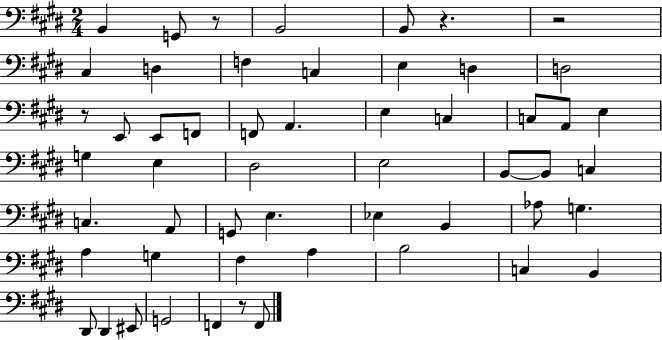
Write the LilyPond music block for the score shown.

{
  \clef bass
  \numericTimeSignature
  \time 2/4
  \key e \major
  b,4 g,8 r8 | b,2 | b,8 r4. | r2 | \break cis4 d4 | f4 c4 | e4 d4 | d2 | \break r8 e,8 e,8 f,8 | f,8 a,4. | e4 c4 | c8 a,8 e4 | \break g4 e4 | dis2 | e2 | b,8~ b,8 c4 | \break c4. a,8 | g,8 e4. | ees4 b,4 | aes8 g4. | \break a4 g4 | fis4 a4 | b2 | c4 b,4 | \break dis,8 dis,4 eis,8 | g,2 | f,4 r8 f,8 | \bar "|."
}